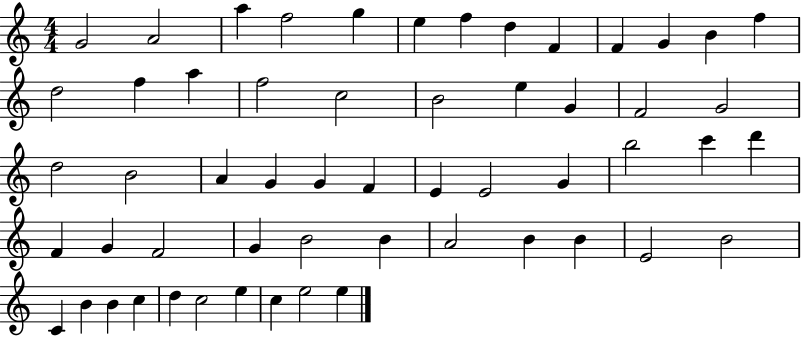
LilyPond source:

{
  \clef treble
  \numericTimeSignature
  \time 4/4
  \key c \major
  g'2 a'2 | a''4 f''2 g''4 | e''4 f''4 d''4 f'4 | f'4 g'4 b'4 f''4 | \break d''2 f''4 a''4 | f''2 c''2 | b'2 e''4 g'4 | f'2 g'2 | \break d''2 b'2 | a'4 g'4 g'4 f'4 | e'4 e'2 g'4 | b''2 c'''4 d'''4 | \break f'4 g'4 f'2 | g'4 b'2 b'4 | a'2 b'4 b'4 | e'2 b'2 | \break c'4 b'4 b'4 c''4 | d''4 c''2 e''4 | c''4 e''2 e''4 | \bar "|."
}